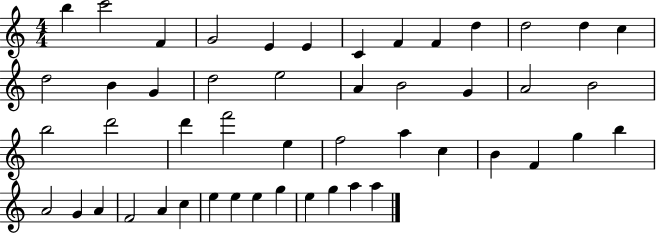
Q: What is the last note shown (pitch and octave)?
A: A5